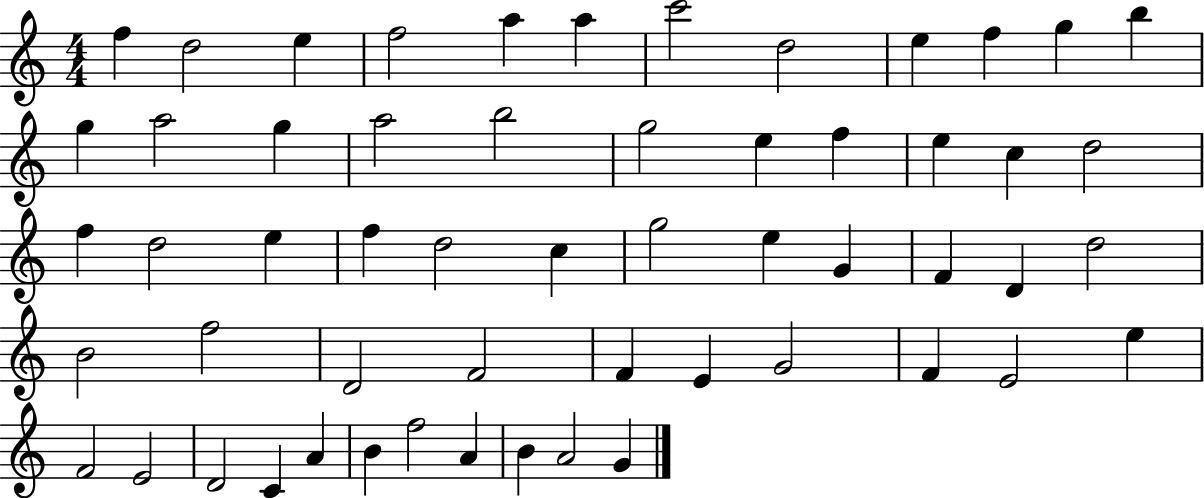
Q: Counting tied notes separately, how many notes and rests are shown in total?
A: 56